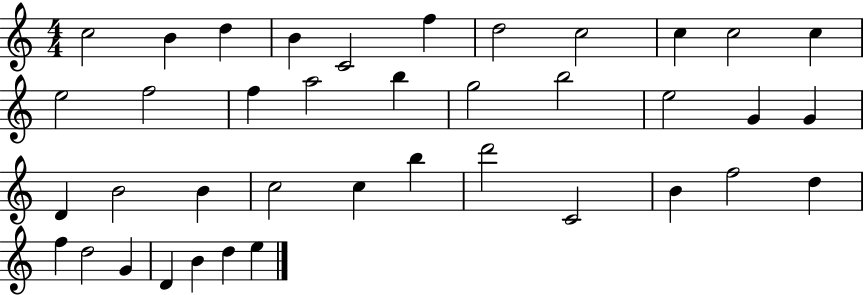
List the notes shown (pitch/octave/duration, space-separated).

C5/h B4/q D5/q B4/q C4/h F5/q D5/h C5/h C5/q C5/h C5/q E5/h F5/h F5/q A5/h B5/q G5/h B5/h E5/h G4/q G4/q D4/q B4/h B4/q C5/h C5/q B5/q D6/h C4/h B4/q F5/h D5/q F5/q D5/h G4/q D4/q B4/q D5/q E5/q